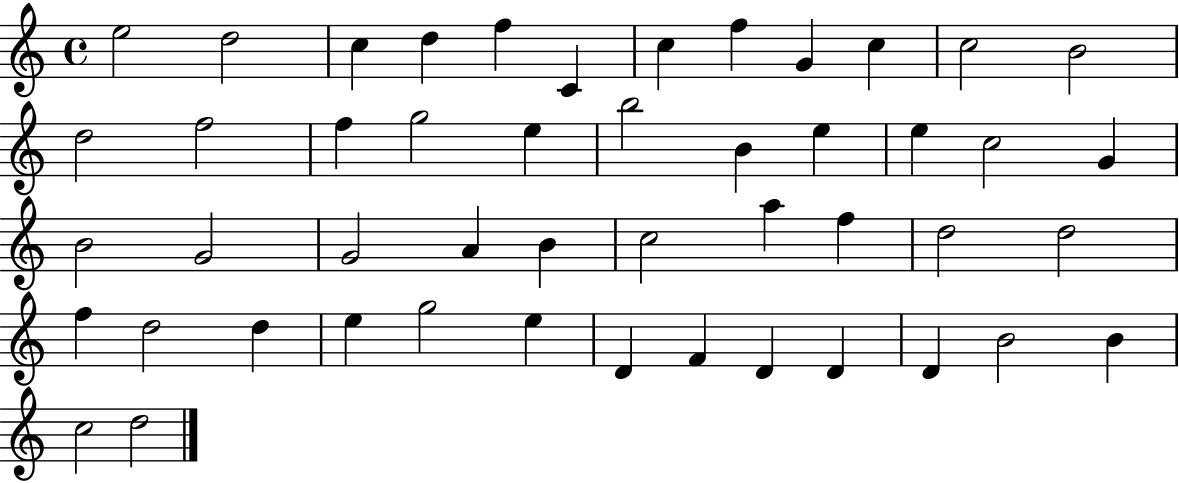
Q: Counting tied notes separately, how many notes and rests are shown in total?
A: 48